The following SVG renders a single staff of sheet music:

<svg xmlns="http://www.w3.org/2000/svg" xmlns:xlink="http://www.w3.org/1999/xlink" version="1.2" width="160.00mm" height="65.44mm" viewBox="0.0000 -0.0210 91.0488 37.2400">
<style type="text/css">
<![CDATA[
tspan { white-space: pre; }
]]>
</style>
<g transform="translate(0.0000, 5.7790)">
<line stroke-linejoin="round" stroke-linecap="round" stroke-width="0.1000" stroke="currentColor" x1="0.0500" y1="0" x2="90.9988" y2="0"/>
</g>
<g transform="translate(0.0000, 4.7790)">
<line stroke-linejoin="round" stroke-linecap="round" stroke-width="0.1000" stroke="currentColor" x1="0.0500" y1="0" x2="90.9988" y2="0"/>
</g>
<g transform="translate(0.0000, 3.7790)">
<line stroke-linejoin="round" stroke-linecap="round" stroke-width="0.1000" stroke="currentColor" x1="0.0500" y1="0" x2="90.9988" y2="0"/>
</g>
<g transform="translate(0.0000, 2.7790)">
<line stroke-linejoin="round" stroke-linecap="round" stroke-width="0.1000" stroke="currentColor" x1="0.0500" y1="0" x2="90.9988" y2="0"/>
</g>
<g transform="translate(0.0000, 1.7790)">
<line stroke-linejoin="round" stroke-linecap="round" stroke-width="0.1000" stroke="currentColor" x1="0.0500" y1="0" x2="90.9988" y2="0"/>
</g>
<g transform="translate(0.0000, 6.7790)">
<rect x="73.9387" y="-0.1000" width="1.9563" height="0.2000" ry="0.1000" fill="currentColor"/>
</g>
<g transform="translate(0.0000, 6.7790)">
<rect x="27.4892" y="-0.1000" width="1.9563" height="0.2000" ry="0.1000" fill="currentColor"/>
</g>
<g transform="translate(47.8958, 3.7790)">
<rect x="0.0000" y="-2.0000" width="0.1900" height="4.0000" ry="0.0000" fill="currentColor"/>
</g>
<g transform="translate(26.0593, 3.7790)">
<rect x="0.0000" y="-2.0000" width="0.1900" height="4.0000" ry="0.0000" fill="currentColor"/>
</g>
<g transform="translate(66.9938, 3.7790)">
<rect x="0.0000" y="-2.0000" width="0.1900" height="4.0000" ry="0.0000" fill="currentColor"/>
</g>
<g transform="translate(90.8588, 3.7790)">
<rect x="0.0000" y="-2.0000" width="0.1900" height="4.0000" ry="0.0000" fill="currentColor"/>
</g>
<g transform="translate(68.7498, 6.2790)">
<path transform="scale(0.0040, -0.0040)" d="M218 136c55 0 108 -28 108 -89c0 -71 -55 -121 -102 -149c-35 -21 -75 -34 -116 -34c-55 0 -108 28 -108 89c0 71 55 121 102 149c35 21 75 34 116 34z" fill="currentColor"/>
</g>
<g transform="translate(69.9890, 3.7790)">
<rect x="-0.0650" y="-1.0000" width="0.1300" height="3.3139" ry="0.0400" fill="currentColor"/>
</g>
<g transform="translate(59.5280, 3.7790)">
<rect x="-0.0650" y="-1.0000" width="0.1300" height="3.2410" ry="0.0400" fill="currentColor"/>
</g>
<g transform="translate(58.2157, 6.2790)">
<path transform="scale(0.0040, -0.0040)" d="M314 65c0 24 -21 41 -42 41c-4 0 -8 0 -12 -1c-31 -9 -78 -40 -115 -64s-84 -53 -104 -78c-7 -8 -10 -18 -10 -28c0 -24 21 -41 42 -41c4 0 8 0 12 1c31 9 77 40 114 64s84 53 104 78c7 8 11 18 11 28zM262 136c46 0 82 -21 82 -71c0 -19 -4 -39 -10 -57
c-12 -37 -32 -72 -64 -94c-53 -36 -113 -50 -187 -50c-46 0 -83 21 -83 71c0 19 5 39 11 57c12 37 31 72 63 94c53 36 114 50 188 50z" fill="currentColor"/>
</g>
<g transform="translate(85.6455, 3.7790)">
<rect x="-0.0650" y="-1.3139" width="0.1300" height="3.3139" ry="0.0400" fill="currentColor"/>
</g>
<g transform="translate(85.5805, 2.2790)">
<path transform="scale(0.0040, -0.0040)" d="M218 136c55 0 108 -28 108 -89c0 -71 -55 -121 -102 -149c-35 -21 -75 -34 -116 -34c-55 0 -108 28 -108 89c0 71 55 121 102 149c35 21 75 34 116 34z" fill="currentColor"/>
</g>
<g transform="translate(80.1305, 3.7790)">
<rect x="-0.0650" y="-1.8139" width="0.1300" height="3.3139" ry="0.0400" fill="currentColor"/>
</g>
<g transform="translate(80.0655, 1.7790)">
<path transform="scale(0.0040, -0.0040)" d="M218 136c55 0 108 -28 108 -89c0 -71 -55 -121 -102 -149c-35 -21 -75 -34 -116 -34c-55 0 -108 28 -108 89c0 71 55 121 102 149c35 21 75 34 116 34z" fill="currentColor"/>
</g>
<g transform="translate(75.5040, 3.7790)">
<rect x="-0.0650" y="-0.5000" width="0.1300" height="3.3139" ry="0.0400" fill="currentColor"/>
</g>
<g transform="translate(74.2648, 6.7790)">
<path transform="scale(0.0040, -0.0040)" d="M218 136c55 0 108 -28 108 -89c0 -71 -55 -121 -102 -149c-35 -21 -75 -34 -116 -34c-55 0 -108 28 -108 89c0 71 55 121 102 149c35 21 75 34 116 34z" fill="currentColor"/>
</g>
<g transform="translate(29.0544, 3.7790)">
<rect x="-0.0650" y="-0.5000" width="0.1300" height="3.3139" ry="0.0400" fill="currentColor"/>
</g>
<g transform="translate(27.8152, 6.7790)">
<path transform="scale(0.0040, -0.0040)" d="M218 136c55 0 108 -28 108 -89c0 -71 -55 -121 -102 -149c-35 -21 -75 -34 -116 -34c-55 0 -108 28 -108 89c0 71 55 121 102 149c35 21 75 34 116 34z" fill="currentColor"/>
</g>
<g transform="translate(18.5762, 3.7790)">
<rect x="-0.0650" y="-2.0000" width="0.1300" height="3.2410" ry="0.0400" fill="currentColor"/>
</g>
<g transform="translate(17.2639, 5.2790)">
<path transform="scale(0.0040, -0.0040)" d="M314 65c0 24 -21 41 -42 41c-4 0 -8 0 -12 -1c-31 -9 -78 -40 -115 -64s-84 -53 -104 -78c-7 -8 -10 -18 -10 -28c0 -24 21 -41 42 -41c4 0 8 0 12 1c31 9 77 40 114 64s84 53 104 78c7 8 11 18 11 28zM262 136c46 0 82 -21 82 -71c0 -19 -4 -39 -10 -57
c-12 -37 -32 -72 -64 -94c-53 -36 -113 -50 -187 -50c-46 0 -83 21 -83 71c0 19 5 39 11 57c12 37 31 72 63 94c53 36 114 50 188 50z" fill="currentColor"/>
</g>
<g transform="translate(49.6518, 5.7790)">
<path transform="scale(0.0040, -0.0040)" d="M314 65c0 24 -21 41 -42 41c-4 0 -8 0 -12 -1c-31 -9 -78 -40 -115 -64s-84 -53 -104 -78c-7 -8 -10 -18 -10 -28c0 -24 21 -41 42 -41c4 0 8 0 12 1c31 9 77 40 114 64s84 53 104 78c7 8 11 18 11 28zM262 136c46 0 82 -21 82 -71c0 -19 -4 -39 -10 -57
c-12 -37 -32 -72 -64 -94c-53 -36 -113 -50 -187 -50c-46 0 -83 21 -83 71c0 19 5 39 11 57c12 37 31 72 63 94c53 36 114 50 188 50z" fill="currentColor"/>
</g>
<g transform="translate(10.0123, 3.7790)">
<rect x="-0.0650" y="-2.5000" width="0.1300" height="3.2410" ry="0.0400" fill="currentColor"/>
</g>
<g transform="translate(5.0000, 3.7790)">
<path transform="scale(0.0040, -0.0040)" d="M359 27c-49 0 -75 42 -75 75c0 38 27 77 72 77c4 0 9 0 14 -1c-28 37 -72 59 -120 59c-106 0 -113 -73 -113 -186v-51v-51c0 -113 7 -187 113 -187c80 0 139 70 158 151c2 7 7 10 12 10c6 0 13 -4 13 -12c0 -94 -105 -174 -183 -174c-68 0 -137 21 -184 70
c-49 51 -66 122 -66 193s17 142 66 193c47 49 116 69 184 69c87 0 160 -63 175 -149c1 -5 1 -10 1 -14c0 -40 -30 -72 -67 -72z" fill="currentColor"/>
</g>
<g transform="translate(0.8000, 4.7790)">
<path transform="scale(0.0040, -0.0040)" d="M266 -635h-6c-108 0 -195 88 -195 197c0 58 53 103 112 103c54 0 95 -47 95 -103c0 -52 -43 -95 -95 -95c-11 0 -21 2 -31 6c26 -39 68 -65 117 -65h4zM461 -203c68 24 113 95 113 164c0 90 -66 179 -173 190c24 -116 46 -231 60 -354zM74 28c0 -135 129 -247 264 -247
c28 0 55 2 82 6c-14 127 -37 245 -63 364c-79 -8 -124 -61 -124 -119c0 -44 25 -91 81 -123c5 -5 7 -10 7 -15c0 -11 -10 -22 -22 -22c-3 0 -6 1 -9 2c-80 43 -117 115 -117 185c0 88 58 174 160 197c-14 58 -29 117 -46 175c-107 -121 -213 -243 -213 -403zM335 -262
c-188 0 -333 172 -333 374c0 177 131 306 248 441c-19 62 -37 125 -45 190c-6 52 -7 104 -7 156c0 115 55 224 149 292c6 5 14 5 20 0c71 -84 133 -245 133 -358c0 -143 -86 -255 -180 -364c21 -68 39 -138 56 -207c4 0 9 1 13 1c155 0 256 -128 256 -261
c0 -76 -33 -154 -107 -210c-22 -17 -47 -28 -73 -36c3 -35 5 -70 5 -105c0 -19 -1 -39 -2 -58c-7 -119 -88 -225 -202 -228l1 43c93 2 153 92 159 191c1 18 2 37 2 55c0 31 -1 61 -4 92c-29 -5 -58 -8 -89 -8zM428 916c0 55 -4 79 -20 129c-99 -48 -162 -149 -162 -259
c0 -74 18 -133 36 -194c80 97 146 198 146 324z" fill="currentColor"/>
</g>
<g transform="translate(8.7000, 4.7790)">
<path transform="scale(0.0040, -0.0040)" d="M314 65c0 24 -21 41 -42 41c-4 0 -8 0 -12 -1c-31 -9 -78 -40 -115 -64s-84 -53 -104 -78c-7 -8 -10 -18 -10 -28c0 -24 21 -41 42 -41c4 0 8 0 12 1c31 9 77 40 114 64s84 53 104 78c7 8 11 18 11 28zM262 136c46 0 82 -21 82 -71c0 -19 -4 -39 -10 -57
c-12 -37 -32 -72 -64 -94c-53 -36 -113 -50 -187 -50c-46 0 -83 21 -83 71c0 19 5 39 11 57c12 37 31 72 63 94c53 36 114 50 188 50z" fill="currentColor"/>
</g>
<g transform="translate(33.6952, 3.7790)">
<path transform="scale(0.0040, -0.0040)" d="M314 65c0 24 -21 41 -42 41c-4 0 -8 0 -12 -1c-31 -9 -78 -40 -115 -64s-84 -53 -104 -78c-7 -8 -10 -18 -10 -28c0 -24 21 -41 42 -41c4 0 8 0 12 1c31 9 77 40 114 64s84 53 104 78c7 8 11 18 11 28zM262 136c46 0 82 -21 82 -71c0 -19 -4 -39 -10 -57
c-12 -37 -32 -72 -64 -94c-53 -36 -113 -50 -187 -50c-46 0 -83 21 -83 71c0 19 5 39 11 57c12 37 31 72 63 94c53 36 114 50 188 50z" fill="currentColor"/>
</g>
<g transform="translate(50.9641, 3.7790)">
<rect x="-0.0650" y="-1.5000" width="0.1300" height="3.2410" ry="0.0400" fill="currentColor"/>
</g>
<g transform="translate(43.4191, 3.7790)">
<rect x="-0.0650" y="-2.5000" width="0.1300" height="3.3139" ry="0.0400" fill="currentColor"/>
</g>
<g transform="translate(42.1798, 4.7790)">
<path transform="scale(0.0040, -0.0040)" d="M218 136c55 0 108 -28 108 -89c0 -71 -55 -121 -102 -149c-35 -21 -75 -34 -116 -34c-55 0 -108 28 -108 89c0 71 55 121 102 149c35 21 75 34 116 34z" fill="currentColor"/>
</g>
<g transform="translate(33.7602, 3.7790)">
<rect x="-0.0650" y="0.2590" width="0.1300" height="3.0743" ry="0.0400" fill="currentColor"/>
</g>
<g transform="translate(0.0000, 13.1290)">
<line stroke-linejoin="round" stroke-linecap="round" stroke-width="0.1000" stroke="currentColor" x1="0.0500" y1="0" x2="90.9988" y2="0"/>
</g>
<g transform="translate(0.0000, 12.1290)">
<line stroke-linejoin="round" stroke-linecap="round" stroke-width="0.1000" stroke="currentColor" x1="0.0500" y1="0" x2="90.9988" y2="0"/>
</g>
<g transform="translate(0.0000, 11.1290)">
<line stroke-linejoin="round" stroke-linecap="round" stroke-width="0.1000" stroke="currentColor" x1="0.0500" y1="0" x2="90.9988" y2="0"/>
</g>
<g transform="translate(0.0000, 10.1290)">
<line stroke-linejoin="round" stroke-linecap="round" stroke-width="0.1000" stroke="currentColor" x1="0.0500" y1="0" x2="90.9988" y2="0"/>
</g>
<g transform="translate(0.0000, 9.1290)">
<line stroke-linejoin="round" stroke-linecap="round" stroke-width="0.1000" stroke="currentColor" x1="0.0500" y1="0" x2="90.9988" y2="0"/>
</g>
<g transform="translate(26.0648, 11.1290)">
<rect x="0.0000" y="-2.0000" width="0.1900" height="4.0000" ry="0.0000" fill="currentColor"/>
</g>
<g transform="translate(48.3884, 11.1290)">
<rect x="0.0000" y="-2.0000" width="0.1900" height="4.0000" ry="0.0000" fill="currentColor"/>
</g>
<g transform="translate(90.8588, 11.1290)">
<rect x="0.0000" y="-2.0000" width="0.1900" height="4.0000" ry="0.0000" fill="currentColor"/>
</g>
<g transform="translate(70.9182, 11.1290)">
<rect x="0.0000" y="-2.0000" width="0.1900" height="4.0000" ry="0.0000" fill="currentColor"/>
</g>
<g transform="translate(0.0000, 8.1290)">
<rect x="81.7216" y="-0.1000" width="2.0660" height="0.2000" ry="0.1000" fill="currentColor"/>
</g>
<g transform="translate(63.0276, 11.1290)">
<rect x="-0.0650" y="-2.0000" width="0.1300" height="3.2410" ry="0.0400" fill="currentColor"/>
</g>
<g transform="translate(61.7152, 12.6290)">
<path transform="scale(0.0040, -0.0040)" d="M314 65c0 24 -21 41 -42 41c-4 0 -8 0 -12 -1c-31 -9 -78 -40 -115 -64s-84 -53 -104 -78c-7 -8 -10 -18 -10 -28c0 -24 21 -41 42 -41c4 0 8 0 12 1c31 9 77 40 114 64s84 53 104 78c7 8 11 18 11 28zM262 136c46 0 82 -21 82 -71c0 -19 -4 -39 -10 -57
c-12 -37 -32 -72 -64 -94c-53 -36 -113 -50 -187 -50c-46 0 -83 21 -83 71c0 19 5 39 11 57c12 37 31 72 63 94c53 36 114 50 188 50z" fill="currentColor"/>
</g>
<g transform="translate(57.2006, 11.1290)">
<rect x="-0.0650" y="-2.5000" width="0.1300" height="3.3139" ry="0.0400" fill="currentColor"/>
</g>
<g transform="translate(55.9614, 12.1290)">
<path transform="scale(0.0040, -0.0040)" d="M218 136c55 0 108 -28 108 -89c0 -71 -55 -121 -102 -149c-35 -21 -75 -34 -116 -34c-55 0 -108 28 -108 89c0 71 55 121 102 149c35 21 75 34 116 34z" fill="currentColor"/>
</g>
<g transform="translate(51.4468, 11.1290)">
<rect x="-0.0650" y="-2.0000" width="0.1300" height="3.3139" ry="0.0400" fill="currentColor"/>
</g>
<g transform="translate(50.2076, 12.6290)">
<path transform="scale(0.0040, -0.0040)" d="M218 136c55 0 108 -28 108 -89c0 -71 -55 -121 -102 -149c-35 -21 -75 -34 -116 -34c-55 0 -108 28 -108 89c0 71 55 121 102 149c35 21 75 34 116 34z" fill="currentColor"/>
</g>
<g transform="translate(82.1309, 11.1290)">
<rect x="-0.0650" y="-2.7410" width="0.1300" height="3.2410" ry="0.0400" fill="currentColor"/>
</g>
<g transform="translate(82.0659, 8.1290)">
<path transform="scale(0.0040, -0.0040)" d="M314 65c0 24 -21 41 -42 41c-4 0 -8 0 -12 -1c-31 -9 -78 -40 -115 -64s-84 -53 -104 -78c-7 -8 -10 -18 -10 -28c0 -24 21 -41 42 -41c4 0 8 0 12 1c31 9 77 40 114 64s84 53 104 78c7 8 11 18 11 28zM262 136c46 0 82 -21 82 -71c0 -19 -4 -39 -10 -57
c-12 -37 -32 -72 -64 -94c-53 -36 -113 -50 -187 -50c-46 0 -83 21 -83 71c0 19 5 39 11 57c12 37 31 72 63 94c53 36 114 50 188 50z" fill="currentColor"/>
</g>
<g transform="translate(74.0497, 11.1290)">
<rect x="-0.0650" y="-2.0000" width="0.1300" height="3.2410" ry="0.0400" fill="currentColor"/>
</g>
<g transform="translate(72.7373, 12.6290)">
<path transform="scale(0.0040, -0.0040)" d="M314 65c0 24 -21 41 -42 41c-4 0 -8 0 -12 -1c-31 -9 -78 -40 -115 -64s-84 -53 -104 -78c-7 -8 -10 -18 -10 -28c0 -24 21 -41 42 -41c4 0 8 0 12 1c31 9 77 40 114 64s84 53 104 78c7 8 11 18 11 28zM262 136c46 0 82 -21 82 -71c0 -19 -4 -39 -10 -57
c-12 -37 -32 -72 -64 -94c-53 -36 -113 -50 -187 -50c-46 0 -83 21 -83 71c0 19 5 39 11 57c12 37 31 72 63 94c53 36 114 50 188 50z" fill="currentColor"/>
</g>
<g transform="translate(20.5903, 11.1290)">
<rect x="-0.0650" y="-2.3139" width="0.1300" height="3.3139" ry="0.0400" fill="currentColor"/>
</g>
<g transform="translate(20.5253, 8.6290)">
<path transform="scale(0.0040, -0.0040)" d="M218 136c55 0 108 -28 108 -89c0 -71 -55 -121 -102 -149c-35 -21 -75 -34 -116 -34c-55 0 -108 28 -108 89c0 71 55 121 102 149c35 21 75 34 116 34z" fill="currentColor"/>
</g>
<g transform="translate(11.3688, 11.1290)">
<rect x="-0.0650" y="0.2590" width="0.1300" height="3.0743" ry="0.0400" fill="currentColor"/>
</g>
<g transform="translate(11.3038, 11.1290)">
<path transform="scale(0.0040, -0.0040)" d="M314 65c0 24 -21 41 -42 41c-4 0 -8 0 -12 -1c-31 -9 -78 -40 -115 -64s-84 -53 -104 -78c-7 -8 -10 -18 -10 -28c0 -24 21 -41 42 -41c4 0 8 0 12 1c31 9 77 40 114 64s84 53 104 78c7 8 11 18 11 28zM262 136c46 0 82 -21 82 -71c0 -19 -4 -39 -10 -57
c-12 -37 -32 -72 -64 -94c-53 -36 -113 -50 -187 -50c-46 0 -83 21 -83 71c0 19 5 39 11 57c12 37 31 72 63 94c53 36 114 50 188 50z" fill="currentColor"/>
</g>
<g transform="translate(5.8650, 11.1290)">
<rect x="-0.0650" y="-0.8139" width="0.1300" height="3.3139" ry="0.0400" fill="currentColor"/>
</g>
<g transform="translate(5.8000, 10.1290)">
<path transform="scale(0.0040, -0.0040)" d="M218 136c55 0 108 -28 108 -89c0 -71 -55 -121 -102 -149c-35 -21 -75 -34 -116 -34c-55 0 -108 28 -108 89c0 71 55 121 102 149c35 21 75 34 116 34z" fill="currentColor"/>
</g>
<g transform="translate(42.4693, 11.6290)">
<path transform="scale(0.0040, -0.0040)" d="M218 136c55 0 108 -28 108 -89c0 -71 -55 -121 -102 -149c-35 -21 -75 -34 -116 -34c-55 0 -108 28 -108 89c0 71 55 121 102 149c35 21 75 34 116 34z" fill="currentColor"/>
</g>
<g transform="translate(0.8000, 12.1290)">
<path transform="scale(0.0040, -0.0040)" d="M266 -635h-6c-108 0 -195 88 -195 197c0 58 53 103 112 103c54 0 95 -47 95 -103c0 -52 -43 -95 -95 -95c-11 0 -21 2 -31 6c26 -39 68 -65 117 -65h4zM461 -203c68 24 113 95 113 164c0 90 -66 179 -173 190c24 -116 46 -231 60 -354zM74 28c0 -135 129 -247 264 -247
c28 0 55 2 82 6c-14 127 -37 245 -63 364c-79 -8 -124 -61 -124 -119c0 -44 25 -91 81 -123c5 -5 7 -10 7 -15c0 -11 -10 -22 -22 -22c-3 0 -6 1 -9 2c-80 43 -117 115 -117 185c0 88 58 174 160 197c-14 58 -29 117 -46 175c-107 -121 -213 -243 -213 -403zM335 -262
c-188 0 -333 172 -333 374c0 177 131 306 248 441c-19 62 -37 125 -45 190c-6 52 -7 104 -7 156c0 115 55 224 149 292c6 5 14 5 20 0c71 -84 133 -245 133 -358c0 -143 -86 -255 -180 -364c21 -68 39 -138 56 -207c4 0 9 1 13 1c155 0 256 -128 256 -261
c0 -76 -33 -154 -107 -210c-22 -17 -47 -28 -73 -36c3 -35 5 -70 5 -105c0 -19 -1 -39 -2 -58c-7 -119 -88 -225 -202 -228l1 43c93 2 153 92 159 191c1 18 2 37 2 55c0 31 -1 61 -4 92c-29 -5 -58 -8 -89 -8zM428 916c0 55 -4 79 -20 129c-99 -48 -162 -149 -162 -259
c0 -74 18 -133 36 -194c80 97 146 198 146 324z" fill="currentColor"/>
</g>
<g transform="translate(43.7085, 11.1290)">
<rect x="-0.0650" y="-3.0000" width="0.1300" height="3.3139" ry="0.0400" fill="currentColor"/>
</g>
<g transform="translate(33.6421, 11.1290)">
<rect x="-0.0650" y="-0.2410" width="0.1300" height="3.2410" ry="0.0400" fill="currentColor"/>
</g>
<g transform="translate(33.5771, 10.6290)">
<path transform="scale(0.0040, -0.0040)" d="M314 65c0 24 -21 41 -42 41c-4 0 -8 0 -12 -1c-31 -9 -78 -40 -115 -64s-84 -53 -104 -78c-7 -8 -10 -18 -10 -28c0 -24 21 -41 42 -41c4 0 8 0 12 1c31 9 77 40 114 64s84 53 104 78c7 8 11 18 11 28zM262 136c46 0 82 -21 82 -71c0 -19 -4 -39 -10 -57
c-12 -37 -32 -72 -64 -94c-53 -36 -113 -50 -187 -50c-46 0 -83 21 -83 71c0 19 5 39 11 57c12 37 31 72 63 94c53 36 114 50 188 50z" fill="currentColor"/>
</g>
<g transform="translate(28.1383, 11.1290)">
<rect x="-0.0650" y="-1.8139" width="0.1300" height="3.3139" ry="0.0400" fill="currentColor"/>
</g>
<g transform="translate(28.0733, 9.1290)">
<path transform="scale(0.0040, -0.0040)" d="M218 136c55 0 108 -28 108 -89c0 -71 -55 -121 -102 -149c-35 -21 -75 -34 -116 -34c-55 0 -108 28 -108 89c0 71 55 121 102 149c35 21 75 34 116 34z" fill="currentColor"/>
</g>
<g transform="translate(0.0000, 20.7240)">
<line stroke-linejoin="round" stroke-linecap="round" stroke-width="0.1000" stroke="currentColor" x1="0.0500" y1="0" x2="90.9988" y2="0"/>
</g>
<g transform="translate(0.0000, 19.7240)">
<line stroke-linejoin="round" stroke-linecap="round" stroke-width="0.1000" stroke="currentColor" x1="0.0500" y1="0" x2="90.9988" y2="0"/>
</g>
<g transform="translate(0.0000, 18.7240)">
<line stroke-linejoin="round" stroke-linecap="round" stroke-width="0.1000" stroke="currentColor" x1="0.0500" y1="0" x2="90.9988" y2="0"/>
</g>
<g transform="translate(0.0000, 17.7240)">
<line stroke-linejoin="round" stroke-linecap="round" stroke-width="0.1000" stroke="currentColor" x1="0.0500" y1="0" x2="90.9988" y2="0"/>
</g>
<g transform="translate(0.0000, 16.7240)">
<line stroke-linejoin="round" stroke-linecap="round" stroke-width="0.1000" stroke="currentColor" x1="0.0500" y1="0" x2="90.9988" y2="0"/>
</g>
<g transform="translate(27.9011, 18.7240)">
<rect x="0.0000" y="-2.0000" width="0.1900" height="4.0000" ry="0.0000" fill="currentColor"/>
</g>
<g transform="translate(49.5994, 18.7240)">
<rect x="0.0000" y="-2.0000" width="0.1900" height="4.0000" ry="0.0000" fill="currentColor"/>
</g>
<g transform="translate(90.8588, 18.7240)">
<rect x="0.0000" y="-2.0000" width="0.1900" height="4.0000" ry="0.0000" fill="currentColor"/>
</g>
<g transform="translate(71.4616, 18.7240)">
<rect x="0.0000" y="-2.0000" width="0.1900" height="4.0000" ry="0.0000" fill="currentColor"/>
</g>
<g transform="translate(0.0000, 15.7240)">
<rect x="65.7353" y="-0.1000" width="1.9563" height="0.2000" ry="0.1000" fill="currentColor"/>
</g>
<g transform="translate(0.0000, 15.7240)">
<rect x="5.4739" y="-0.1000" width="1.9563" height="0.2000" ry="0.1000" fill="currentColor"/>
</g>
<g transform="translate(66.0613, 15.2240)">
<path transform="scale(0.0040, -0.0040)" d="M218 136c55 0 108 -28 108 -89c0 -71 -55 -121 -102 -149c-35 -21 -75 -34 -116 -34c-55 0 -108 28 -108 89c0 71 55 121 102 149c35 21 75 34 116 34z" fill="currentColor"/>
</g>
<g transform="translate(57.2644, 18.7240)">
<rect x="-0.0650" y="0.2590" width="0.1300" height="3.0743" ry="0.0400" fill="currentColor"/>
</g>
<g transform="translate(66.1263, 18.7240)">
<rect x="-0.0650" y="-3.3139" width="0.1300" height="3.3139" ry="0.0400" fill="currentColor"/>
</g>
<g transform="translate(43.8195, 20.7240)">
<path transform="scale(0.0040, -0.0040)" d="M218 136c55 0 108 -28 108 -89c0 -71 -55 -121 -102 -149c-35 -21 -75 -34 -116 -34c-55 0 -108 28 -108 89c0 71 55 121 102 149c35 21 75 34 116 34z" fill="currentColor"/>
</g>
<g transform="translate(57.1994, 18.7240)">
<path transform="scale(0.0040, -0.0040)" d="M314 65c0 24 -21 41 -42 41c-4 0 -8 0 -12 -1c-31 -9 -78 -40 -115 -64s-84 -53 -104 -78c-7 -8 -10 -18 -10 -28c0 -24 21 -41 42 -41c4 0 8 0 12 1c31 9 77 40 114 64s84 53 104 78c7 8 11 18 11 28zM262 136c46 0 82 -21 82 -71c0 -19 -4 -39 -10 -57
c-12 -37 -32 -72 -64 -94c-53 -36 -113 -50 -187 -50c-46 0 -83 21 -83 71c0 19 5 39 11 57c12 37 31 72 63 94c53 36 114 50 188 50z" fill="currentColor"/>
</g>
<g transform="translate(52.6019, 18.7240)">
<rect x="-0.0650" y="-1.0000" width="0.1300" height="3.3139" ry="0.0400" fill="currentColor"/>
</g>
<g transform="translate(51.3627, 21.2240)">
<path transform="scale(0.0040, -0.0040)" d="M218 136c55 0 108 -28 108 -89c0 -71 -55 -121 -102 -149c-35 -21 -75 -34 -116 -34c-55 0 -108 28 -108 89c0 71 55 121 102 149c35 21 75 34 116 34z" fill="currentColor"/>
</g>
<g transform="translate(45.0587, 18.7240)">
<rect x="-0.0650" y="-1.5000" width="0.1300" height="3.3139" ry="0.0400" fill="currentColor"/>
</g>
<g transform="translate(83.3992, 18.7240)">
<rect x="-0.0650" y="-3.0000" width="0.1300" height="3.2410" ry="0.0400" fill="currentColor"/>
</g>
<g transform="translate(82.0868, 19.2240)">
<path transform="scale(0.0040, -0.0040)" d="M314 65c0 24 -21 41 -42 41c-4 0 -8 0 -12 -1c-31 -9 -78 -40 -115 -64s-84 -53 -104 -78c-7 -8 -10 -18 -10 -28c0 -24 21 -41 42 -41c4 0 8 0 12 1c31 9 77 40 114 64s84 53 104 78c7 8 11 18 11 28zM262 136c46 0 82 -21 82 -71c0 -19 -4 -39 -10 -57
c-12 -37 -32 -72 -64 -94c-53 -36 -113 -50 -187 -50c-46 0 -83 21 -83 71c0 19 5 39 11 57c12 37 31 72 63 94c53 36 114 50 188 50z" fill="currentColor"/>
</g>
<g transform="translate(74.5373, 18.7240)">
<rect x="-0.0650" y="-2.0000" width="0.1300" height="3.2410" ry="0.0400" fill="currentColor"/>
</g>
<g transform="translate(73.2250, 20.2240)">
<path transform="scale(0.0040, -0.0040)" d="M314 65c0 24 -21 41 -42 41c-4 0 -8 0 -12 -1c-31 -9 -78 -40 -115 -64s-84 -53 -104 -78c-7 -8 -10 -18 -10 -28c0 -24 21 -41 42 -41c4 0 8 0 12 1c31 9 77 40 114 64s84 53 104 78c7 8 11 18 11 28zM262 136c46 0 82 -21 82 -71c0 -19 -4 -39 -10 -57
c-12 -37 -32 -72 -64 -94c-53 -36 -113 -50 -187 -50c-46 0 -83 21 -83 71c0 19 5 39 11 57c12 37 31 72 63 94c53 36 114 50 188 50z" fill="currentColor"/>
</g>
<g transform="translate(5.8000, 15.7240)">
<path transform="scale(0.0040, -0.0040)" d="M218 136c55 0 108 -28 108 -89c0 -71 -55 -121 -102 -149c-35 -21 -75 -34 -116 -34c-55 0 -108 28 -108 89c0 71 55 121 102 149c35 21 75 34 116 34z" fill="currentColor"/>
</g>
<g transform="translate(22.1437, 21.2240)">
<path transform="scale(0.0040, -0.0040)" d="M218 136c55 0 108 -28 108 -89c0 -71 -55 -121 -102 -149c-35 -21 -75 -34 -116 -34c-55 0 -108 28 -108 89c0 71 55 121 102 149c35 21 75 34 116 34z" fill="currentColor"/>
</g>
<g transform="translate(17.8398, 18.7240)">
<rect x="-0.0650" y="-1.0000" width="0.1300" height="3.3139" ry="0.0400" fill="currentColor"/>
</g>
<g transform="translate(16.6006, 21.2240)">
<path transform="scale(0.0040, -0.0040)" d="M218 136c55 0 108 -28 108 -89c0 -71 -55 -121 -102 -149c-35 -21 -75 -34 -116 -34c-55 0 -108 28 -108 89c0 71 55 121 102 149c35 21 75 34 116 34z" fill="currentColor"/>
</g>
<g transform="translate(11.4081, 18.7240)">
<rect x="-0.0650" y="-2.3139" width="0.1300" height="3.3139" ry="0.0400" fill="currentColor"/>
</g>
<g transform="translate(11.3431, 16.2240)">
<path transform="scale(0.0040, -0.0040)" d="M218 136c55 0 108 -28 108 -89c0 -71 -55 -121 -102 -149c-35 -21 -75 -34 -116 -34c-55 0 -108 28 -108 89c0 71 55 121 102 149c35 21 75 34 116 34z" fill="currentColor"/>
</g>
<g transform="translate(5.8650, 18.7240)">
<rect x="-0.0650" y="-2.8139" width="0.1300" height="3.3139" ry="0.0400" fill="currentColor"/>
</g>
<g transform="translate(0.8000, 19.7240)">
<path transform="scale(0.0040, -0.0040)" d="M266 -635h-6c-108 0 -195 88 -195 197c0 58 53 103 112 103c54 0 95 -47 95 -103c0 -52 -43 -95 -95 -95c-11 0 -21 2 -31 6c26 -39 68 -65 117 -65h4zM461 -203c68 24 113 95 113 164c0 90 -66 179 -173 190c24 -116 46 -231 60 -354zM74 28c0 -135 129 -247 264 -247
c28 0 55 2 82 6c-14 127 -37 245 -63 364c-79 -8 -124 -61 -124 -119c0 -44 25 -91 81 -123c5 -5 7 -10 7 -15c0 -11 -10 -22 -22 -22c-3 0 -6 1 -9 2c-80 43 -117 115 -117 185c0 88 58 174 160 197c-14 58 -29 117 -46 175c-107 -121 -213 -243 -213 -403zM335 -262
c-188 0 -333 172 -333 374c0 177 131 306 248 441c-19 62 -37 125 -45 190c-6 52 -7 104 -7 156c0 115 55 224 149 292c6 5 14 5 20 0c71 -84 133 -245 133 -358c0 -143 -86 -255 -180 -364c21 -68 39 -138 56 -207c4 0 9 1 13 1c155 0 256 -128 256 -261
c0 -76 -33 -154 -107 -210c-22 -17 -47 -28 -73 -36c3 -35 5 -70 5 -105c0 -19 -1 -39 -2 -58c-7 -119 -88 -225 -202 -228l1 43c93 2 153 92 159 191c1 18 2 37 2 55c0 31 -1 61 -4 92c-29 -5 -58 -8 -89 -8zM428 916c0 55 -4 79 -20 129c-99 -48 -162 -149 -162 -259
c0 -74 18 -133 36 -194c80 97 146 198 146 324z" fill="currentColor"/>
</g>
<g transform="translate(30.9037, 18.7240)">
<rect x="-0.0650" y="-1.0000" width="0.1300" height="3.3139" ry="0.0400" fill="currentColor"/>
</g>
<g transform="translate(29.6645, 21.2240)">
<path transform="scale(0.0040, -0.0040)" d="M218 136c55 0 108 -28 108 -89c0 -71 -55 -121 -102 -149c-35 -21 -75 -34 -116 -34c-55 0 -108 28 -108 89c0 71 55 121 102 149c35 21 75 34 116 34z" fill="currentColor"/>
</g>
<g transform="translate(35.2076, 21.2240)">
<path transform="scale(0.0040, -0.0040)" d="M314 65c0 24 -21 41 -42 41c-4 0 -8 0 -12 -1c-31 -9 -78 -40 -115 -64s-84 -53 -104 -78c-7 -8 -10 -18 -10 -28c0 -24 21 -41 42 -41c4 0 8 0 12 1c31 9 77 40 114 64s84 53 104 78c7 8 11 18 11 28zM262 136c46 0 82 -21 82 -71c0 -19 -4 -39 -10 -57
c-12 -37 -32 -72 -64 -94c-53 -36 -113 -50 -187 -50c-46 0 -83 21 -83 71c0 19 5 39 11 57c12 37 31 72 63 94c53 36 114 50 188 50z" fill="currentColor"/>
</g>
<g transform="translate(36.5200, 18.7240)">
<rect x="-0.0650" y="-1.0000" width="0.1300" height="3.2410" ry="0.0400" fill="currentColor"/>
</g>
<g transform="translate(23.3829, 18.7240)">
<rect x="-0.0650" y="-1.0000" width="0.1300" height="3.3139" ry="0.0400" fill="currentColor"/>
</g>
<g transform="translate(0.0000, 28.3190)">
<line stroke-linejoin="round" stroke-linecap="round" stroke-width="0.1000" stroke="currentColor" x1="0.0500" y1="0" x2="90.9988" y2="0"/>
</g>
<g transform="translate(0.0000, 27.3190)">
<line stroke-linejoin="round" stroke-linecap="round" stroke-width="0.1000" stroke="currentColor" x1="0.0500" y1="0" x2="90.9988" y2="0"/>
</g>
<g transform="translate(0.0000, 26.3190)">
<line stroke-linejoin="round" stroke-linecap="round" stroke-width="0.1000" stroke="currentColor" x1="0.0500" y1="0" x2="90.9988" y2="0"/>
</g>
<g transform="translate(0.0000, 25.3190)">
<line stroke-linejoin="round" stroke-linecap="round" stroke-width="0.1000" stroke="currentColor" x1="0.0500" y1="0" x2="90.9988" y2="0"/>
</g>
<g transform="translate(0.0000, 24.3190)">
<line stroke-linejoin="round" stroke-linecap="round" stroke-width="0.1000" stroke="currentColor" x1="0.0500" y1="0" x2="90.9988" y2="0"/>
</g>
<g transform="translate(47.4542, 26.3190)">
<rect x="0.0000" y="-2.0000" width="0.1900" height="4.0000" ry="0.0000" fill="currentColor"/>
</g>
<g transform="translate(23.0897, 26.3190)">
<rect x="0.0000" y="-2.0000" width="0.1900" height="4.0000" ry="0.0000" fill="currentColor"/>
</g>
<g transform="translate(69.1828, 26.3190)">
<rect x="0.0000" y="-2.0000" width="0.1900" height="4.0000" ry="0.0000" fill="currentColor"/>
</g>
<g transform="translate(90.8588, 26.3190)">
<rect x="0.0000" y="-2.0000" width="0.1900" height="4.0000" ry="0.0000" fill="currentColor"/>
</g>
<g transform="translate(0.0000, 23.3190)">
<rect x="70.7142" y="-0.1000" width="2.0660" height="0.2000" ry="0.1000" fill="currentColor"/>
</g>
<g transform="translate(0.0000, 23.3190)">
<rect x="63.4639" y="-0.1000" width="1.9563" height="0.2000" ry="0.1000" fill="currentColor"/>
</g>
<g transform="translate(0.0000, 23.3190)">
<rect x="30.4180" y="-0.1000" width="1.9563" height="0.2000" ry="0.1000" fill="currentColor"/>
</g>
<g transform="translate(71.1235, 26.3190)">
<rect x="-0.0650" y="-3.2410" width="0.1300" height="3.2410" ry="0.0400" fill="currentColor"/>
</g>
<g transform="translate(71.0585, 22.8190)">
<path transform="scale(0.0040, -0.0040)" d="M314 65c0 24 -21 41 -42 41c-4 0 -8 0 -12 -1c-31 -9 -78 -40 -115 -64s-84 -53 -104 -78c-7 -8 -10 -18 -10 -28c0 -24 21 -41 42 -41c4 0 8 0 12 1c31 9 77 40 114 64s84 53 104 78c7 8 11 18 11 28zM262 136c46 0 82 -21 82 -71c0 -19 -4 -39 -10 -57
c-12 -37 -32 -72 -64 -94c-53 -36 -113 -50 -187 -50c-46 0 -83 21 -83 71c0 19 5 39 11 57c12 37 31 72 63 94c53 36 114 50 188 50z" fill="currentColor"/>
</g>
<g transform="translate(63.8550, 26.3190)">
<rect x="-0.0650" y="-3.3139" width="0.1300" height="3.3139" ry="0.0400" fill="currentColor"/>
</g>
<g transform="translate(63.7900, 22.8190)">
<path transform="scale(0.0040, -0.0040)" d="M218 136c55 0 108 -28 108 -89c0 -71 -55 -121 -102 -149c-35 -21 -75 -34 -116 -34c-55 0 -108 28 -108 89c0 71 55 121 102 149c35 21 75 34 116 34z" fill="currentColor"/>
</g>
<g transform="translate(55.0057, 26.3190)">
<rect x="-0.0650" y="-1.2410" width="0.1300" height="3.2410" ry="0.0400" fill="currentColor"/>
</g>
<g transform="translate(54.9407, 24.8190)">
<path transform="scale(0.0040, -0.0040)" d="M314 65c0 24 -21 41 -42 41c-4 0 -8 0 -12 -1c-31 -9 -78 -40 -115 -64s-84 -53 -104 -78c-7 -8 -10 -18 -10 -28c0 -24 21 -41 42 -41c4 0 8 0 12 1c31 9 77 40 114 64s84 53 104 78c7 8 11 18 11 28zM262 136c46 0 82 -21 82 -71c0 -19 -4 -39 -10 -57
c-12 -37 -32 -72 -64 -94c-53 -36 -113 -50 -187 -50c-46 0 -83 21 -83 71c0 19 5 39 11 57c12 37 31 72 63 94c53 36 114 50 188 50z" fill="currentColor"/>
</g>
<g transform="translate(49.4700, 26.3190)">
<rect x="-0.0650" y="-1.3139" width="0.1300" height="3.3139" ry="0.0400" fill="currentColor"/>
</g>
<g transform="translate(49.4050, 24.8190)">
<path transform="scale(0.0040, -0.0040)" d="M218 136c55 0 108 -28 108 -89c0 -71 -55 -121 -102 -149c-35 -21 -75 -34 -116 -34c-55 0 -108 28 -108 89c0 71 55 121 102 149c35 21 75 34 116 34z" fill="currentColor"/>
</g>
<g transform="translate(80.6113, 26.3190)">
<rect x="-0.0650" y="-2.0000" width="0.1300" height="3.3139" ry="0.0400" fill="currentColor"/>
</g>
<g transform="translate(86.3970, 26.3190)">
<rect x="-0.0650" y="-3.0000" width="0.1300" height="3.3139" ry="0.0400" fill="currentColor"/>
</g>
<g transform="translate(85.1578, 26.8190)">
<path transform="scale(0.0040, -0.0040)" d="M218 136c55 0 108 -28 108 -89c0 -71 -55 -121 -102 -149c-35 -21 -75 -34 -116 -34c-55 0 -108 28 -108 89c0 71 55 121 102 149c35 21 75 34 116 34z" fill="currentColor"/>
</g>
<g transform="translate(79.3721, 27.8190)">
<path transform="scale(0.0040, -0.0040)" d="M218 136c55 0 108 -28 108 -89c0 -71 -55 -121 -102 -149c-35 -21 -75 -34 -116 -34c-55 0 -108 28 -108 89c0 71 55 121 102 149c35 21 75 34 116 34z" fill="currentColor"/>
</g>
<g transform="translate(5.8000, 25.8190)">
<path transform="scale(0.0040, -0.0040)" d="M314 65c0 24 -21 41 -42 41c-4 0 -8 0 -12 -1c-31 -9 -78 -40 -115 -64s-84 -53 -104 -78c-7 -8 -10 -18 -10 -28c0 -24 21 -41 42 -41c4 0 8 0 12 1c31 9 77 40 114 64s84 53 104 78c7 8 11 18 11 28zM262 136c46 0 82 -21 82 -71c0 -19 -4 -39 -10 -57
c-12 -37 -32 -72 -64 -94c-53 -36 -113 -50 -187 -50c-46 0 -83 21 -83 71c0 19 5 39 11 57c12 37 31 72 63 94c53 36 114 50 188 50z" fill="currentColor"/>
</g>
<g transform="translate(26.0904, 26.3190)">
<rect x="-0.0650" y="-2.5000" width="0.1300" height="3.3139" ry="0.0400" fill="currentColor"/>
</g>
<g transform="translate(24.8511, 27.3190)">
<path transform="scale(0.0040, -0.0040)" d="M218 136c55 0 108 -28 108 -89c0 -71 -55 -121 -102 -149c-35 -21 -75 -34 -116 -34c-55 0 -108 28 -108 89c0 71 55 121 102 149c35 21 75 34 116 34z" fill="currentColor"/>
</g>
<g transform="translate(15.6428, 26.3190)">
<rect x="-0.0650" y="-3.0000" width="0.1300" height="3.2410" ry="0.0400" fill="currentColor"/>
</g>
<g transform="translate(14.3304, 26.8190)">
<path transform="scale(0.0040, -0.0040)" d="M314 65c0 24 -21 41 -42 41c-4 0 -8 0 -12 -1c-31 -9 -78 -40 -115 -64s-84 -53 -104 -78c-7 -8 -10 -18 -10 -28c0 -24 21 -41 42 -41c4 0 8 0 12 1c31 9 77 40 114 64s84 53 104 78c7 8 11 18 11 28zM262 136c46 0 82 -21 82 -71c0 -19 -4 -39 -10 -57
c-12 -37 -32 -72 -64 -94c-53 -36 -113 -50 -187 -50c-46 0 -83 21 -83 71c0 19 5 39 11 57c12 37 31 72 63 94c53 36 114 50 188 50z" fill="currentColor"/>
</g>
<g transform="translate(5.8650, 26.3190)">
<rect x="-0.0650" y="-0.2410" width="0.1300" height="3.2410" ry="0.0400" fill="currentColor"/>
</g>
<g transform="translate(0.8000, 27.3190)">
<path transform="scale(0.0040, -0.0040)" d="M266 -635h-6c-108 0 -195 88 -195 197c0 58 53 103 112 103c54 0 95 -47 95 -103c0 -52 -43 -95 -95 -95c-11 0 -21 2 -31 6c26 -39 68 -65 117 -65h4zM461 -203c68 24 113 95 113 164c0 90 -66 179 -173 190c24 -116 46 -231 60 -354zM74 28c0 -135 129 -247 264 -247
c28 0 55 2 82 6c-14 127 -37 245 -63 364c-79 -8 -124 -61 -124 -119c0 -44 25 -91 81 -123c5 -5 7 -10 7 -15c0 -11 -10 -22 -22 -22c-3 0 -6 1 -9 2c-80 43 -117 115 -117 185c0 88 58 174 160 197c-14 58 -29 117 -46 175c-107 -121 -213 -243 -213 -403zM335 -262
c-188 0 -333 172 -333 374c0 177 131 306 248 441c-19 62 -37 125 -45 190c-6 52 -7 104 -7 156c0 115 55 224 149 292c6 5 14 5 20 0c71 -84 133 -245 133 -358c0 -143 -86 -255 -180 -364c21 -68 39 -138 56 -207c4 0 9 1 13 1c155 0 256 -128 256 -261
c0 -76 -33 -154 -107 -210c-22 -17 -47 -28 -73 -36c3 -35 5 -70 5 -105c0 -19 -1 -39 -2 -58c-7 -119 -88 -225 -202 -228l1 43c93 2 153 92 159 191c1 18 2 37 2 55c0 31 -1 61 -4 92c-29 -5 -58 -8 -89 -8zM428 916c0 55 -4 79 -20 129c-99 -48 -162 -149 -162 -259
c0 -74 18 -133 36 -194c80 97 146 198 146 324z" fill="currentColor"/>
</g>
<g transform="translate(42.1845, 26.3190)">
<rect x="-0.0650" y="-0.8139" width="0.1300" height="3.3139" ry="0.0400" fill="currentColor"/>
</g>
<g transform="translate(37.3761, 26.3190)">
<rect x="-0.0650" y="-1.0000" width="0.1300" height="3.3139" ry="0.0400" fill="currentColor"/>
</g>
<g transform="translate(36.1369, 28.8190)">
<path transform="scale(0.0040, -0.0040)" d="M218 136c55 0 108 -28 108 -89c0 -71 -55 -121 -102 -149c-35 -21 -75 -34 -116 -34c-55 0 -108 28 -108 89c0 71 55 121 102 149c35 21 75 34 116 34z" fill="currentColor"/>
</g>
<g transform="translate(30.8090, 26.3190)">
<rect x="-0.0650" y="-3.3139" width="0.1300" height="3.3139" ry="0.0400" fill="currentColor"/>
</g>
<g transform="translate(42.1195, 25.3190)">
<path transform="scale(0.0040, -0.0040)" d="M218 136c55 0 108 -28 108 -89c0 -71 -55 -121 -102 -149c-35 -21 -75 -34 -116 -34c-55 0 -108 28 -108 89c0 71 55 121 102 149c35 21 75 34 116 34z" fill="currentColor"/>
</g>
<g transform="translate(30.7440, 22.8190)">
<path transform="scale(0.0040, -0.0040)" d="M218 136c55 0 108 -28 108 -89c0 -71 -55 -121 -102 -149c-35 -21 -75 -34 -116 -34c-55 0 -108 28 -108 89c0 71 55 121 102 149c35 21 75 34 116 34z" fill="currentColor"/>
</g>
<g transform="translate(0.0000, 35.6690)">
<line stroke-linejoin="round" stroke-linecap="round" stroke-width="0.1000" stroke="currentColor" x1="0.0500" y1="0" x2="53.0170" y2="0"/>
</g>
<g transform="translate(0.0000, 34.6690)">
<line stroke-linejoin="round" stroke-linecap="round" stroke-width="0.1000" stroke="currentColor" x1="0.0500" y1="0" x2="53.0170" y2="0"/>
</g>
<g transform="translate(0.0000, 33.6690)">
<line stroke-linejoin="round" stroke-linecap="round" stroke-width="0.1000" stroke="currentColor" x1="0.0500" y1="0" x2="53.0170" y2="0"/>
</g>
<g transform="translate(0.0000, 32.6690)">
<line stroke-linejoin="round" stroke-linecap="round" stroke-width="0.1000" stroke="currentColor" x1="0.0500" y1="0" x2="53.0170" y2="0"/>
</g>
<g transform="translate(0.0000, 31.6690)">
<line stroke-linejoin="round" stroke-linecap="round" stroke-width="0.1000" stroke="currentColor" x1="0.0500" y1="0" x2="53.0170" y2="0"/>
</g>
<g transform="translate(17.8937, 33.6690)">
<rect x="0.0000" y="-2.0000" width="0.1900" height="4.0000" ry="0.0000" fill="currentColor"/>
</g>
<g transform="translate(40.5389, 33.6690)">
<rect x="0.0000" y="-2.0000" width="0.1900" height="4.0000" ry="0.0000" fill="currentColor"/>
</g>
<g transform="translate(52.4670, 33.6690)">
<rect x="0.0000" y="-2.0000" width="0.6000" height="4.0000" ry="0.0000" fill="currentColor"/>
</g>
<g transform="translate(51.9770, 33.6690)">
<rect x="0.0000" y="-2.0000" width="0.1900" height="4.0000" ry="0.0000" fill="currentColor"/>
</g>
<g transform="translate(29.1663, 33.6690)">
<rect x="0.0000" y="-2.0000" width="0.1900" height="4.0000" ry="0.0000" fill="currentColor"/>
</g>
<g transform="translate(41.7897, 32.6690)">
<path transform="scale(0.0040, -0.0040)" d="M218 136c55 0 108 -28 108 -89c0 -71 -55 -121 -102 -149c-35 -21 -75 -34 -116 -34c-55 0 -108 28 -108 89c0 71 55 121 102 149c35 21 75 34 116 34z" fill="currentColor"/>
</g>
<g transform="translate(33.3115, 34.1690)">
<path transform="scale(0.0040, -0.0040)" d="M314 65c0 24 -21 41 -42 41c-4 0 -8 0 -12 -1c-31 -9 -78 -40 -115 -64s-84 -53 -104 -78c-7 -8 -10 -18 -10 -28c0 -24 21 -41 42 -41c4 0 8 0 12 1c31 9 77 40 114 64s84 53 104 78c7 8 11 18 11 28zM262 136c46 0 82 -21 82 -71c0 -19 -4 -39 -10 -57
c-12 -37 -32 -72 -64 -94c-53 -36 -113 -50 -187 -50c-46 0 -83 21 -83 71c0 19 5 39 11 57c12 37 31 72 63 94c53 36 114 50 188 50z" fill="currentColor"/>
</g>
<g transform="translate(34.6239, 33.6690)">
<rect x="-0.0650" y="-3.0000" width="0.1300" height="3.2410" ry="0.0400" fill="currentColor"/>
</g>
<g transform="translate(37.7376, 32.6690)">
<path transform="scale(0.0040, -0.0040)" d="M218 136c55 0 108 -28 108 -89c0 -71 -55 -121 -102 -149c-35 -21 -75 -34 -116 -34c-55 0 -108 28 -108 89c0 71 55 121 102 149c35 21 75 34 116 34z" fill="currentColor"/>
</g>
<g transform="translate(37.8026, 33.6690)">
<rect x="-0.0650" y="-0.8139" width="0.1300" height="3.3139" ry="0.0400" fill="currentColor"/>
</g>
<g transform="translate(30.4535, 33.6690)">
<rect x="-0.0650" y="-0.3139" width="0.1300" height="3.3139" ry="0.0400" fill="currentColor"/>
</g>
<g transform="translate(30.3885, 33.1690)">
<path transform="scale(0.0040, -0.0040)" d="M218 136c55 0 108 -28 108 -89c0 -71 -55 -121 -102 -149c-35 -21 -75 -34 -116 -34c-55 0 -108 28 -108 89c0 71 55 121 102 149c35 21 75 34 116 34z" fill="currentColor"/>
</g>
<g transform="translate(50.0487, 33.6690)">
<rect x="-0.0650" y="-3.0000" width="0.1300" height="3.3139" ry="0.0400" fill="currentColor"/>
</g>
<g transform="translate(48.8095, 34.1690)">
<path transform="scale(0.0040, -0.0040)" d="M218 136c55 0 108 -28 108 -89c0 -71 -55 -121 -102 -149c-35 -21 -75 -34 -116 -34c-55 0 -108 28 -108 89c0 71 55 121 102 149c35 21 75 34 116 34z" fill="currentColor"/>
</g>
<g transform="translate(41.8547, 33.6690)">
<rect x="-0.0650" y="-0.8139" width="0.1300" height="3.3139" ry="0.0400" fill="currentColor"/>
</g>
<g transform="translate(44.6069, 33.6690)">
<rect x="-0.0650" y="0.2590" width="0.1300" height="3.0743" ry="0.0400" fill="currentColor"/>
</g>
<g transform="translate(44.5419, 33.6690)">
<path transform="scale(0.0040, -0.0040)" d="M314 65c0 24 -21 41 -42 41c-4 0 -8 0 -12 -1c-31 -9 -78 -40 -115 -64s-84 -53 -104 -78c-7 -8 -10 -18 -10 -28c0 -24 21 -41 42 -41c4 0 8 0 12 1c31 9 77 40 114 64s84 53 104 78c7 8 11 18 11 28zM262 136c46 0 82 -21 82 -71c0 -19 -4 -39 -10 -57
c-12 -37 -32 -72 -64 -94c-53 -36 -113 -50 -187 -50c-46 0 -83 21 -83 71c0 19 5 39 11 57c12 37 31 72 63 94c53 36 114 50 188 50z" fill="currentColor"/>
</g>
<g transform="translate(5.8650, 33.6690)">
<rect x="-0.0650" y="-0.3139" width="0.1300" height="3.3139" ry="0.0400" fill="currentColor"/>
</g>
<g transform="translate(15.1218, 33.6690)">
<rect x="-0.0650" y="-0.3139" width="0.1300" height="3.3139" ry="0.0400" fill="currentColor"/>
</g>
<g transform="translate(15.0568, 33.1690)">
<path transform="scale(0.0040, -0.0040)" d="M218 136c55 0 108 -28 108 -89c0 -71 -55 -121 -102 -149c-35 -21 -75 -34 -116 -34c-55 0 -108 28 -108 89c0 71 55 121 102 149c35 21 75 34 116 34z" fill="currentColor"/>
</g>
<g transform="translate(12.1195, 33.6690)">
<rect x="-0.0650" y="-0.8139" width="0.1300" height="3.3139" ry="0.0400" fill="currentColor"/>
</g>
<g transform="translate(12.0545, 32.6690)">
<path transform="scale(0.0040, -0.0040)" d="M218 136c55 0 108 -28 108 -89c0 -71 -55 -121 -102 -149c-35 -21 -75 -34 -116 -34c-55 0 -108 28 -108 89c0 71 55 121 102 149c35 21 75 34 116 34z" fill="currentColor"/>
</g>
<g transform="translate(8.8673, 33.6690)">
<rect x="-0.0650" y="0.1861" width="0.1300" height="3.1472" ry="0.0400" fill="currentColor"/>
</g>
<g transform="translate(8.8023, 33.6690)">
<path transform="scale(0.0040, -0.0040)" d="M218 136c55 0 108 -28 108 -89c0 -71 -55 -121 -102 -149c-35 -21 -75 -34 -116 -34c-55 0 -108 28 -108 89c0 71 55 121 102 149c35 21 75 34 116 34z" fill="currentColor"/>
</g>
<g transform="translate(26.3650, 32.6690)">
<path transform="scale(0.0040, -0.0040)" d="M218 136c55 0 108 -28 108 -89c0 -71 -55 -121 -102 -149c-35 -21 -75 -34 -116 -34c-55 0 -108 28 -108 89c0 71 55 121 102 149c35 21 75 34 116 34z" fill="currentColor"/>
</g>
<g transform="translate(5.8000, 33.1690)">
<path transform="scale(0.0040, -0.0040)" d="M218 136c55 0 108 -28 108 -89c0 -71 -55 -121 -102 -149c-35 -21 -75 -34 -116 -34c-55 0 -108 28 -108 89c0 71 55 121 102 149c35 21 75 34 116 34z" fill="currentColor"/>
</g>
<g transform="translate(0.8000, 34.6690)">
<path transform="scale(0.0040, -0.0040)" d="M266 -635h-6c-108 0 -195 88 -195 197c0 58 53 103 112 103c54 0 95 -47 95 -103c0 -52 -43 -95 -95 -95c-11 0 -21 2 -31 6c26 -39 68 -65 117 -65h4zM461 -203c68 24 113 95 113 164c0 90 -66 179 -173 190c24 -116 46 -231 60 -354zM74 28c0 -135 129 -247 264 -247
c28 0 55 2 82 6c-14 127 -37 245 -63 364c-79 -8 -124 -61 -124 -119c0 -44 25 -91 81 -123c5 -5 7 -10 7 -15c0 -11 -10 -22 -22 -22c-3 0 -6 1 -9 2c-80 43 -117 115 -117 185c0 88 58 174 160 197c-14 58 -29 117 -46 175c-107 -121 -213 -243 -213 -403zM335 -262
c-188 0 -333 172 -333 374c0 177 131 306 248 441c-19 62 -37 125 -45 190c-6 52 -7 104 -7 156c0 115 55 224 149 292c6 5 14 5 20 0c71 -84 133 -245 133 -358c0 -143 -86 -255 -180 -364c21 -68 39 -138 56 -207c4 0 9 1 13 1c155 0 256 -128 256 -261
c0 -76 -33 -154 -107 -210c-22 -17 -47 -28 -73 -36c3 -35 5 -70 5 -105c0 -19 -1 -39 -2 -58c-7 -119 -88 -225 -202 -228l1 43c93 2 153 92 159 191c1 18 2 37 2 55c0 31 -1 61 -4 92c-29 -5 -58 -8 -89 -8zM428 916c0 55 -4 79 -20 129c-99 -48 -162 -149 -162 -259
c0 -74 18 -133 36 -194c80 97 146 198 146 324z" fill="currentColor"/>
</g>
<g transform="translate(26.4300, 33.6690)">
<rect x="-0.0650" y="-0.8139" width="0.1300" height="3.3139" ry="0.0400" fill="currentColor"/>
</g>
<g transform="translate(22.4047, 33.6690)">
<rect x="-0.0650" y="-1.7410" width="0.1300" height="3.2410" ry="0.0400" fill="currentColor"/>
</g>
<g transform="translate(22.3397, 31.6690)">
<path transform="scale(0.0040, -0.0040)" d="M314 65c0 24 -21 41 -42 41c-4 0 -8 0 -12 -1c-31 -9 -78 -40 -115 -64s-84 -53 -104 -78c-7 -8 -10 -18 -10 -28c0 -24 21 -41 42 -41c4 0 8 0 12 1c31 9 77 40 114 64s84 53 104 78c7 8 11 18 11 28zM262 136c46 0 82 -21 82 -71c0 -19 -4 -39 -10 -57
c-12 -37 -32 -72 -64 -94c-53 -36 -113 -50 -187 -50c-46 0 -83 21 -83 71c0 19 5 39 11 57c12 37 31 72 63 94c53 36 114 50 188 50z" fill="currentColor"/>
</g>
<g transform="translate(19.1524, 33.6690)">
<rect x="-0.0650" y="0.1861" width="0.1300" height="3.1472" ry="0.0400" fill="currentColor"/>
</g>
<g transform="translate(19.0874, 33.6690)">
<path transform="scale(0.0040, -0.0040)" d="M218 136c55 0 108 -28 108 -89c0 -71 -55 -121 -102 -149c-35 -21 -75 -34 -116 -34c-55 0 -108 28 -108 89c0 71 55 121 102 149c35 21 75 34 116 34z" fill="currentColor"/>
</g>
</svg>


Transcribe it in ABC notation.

X:1
T:
M:C
L:1/8
K:C
G4 F4 | C2 B4 G2 | E4 D4 | D2 C2 f2 e2 |
d2 B4 g2 | f2 c4 A2 | F2 G2 F4 | F4 a4 |
a2 g2 D2 D2 | D2 D4 E2 | D2 B4 b2 | F4 A4 |
c4 A4 | G2 b2 D2 d2 | e2 e4 b2 | b4 F2 A2 |
c2 B2 d2 c2 | B2 f4 d2 | c2 A4 d2 | d2 B4 A2 |]